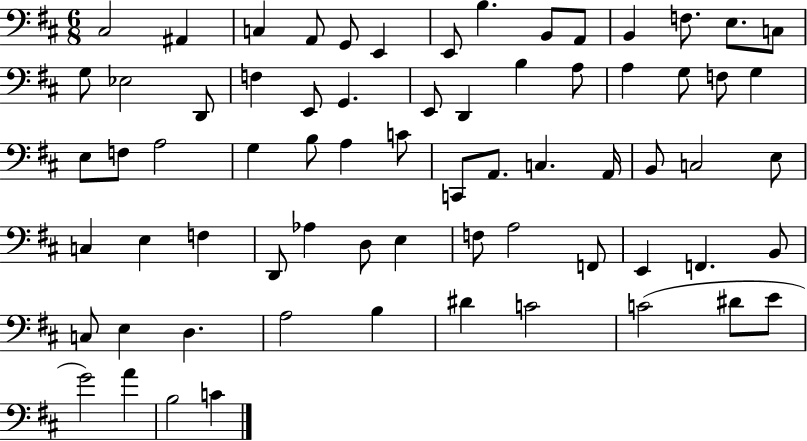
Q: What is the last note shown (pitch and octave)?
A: C4